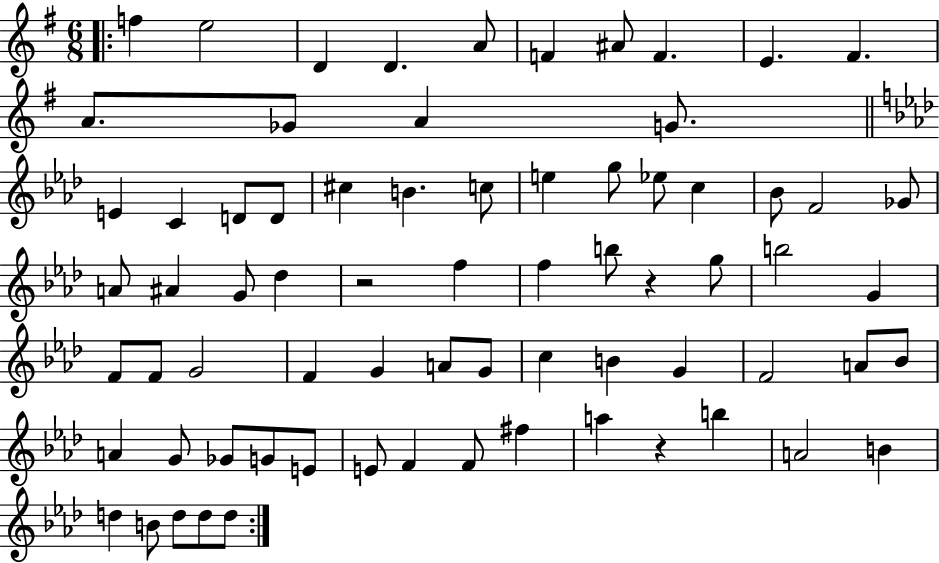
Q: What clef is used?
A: treble